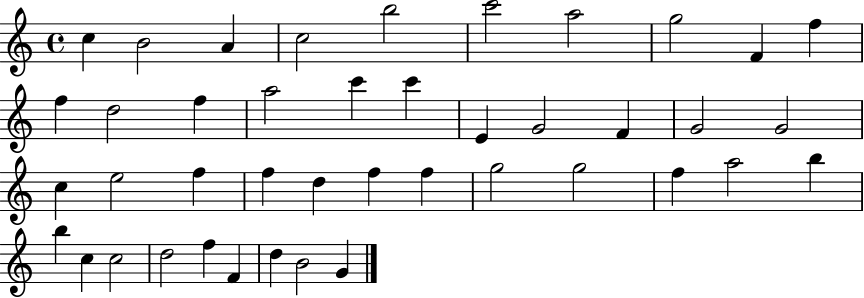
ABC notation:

X:1
T:
M:C
L:1/8
K:C
c2 B4 A2 | c4 b4 | c'4 a4 | g4 F2 f2 |
f2 d4 f2 | a4 c'2 c'2 | E2 G4 F2 | G4 G4 |
c2 e4 f2 | f2 d2 f2 f2 | g4 g4 | f2 a4 b2 |
b2 c2 c4 | d4 f2 F2 | d2 B4 G2 |]